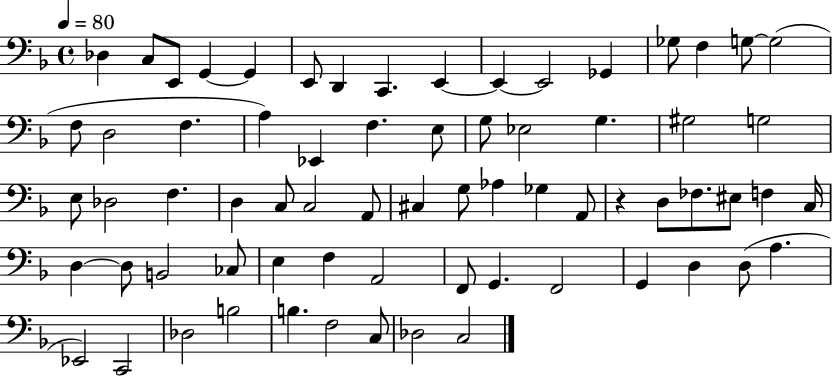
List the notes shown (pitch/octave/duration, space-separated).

Db3/q C3/e E2/e G2/q G2/q E2/e D2/q C2/q. E2/q E2/q E2/h Gb2/q Gb3/e F3/q G3/e G3/h F3/e D3/h F3/q. A3/q Eb2/q F3/q. E3/e G3/e Eb3/h G3/q. G#3/h G3/h E3/e Db3/h F3/q. D3/q C3/e C3/h A2/e C#3/q G3/e Ab3/q Gb3/q A2/e R/q D3/e Fb3/e. E#3/e F3/q C3/s D3/q D3/e B2/h Cb3/e E3/q F3/q A2/h F2/e G2/q. F2/h G2/q D3/q D3/e A3/q. Eb2/h C2/h Db3/h B3/h B3/q. F3/h C3/e Db3/h C3/h